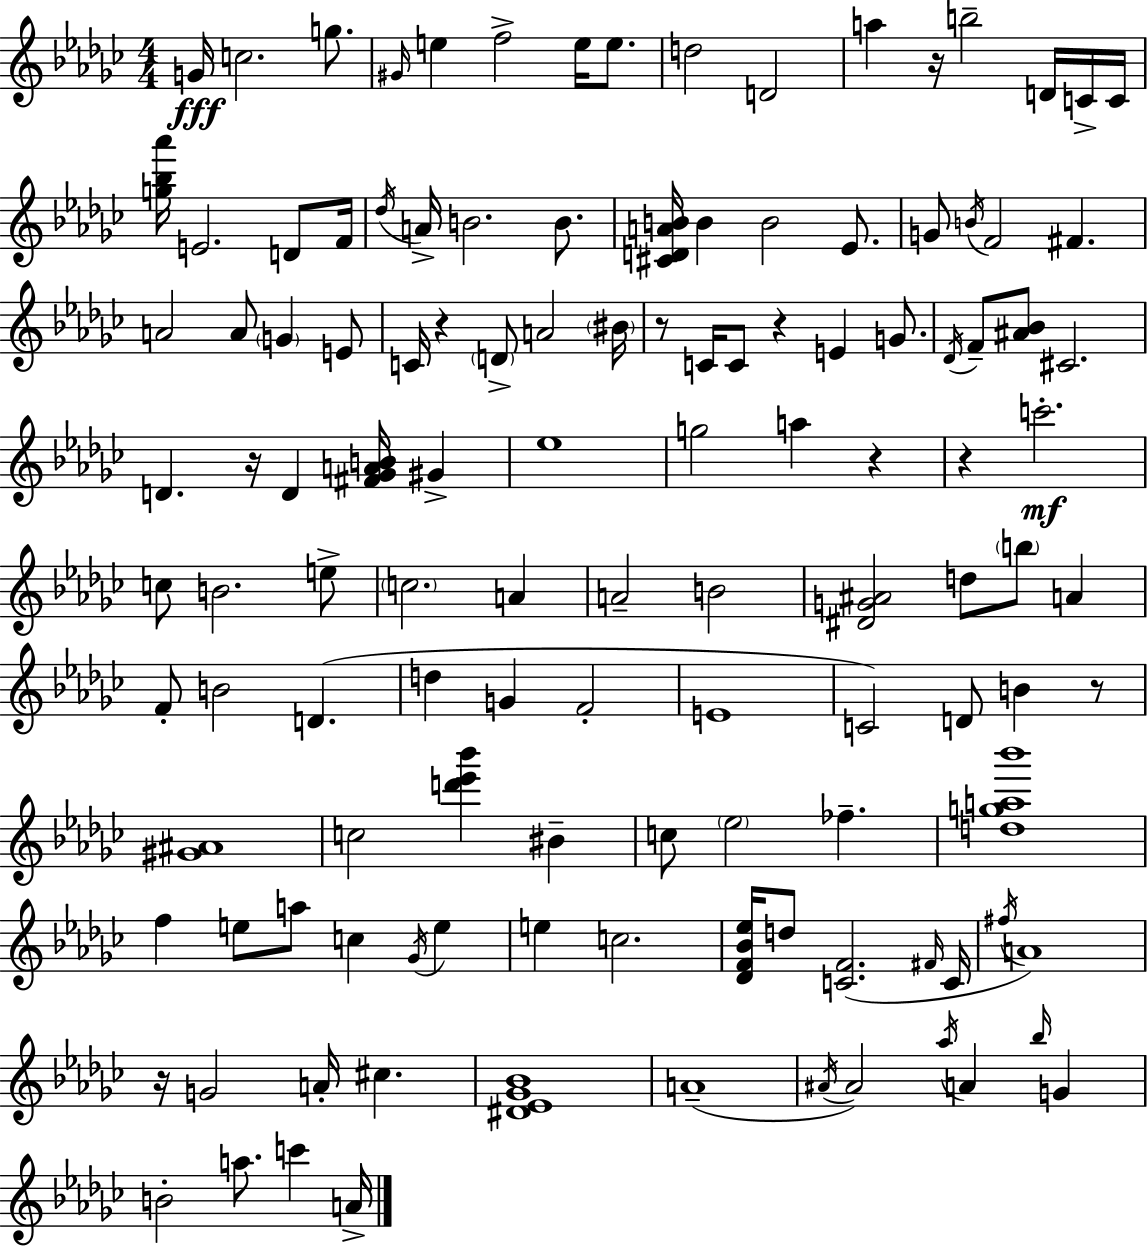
X:1
T:
M:4/4
L:1/8
K:Ebm
!fff!=G/2 =c6 =g3/2 | {^G/2} =e2 !accent!f4 =e/2 =e3/2 | =d4 =D4 | =a2 z/2 !tenuto!=b4 =D/2 !accent!=C/2 =C/2 |
[=gba']/2 =E6 =D F/2 | {/d/2} !accent!=A/2 =B6 =B3/2 | [^C=D=A=B]/2 =B2 =B4 E3/2 | =G {/=B/2} F4 ^F3 |
=A4 =A =G2 =E | =C/2 z2 !accent!=D =A4 ^B/2 | z =C/2 =C z2 =E2 =G3/2 | {/D/2} !tenuto!F [^AB] ^C6 |
=D3 z/2 =D2 [^FG=A=B]/2 !accent!^G2 | e8 | =g4 =a2 z2 | z2 !mf!.=c'6 |
=c =B6 !accent!=e | =c6 =A2 | !tenuto!=A4 =B4 | [^D=G^A]4 =d =b =A2 |
.F =B4 (=D3 | =d2 =G2 .F4 | =E8 | =C4) =D =B2 z |
[^G^A]8 | =c4 [=d'e'b']2 !tenuto!^B2 | =c e4 !tenuto!_f3 | [=d=g=ab']8 |
f2 =e =a =c2 {/G/2} =e2 | =e2 =c6 | [DFBe]/2 =d ([=CF]6 {^F/2} =C/2 | {/^f/2} =A8) |
z/2 =G4 .=A/2 ^c3 | [^DEGB]8 | (!tenuto!=A8 | {/^A/2} ^A4) {/_a/2} =A2 {b/2} =G2 |
.=B4 =a3/2 =c'2 !accent!=A/2 |]